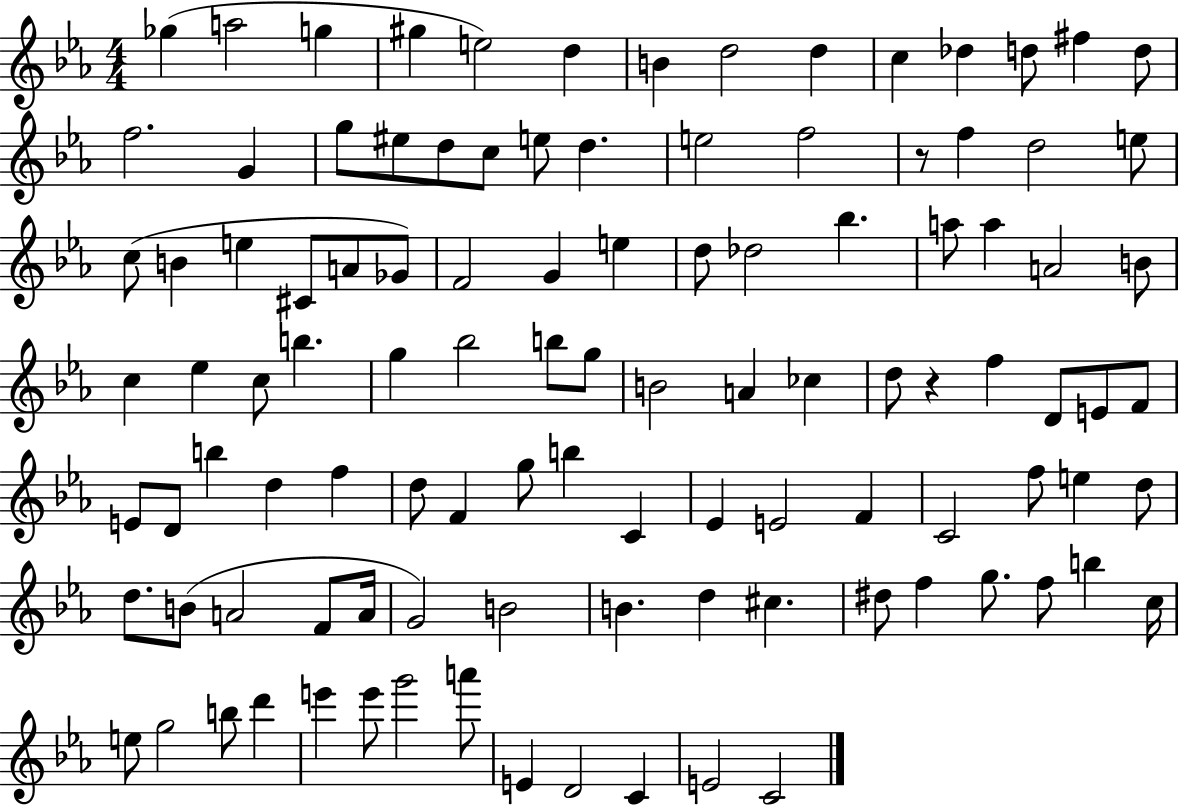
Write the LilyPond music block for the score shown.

{
  \clef treble
  \numericTimeSignature
  \time 4/4
  \key ees \major
  ges''4( a''2 g''4 | gis''4 e''2) d''4 | b'4 d''2 d''4 | c''4 des''4 d''8 fis''4 d''8 | \break f''2. g'4 | g''8 eis''8 d''8 c''8 e''8 d''4. | e''2 f''2 | r8 f''4 d''2 e''8 | \break c''8( b'4 e''4 cis'8 a'8 ges'8) | f'2 g'4 e''4 | d''8 des''2 bes''4. | a''8 a''4 a'2 b'8 | \break c''4 ees''4 c''8 b''4. | g''4 bes''2 b''8 g''8 | b'2 a'4 ces''4 | d''8 r4 f''4 d'8 e'8 f'8 | \break e'8 d'8 b''4 d''4 f''4 | d''8 f'4 g''8 b''4 c'4 | ees'4 e'2 f'4 | c'2 f''8 e''4 d''8 | \break d''8. b'8( a'2 f'8 a'16 | g'2) b'2 | b'4. d''4 cis''4. | dis''8 f''4 g''8. f''8 b''4 c''16 | \break e''8 g''2 b''8 d'''4 | e'''4 e'''8 g'''2 a'''8 | e'4 d'2 c'4 | e'2 c'2 | \break \bar "|."
}